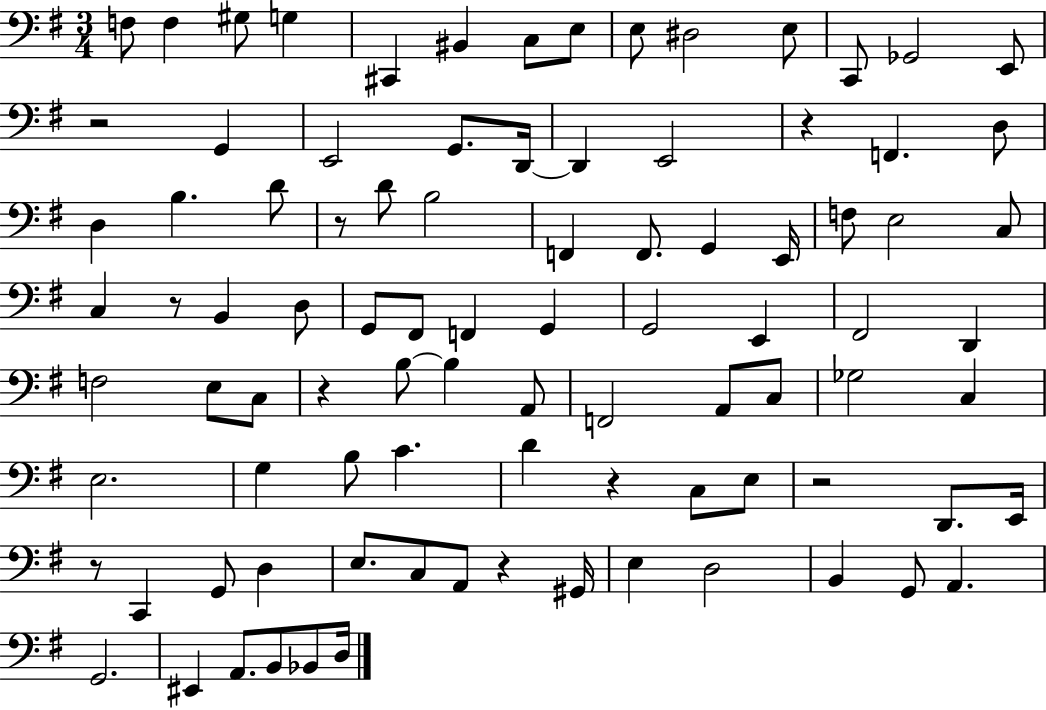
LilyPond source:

{
  \clef bass
  \numericTimeSignature
  \time 3/4
  \key g \major
  f8 f4 gis8 g4 | cis,4 bis,4 c8 e8 | e8 dis2 e8 | c,8 ges,2 e,8 | \break r2 g,4 | e,2 g,8. d,16~ | d,4 e,2 | r4 f,4. d8 | \break d4 b4. d'8 | r8 d'8 b2 | f,4 f,8. g,4 e,16 | f8 e2 c8 | \break c4 r8 b,4 d8 | g,8 fis,8 f,4 g,4 | g,2 e,4 | fis,2 d,4 | \break f2 e8 c8 | r4 b8~ b4 a,8 | f,2 a,8 c8 | ges2 c4 | \break e2. | g4 b8 c'4. | d'4 r4 c8 e8 | r2 d,8. e,16 | \break r8 c,4 g,8 d4 | e8. c8 a,8 r4 gis,16 | e4 d2 | b,4 g,8 a,4. | \break g,2. | eis,4 a,8. b,8 bes,8 d16 | \bar "|."
}